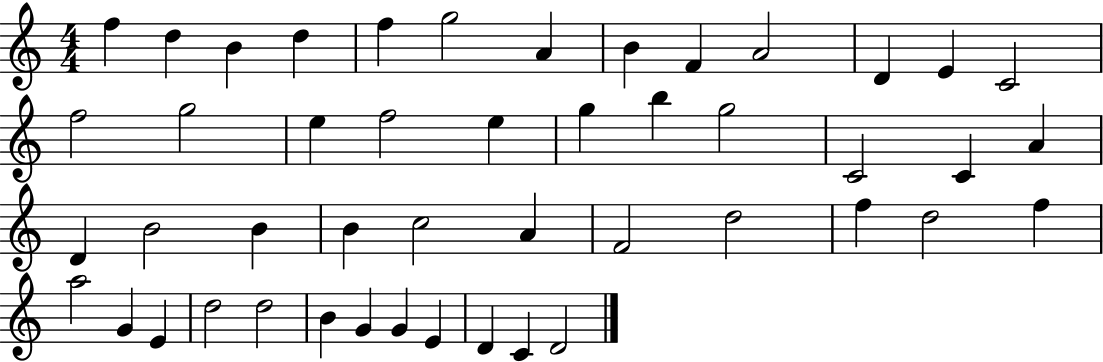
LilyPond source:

{
  \clef treble
  \numericTimeSignature
  \time 4/4
  \key c \major
  f''4 d''4 b'4 d''4 | f''4 g''2 a'4 | b'4 f'4 a'2 | d'4 e'4 c'2 | \break f''2 g''2 | e''4 f''2 e''4 | g''4 b''4 g''2 | c'2 c'4 a'4 | \break d'4 b'2 b'4 | b'4 c''2 a'4 | f'2 d''2 | f''4 d''2 f''4 | \break a''2 g'4 e'4 | d''2 d''2 | b'4 g'4 g'4 e'4 | d'4 c'4 d'2 | \break \bar "|."
}